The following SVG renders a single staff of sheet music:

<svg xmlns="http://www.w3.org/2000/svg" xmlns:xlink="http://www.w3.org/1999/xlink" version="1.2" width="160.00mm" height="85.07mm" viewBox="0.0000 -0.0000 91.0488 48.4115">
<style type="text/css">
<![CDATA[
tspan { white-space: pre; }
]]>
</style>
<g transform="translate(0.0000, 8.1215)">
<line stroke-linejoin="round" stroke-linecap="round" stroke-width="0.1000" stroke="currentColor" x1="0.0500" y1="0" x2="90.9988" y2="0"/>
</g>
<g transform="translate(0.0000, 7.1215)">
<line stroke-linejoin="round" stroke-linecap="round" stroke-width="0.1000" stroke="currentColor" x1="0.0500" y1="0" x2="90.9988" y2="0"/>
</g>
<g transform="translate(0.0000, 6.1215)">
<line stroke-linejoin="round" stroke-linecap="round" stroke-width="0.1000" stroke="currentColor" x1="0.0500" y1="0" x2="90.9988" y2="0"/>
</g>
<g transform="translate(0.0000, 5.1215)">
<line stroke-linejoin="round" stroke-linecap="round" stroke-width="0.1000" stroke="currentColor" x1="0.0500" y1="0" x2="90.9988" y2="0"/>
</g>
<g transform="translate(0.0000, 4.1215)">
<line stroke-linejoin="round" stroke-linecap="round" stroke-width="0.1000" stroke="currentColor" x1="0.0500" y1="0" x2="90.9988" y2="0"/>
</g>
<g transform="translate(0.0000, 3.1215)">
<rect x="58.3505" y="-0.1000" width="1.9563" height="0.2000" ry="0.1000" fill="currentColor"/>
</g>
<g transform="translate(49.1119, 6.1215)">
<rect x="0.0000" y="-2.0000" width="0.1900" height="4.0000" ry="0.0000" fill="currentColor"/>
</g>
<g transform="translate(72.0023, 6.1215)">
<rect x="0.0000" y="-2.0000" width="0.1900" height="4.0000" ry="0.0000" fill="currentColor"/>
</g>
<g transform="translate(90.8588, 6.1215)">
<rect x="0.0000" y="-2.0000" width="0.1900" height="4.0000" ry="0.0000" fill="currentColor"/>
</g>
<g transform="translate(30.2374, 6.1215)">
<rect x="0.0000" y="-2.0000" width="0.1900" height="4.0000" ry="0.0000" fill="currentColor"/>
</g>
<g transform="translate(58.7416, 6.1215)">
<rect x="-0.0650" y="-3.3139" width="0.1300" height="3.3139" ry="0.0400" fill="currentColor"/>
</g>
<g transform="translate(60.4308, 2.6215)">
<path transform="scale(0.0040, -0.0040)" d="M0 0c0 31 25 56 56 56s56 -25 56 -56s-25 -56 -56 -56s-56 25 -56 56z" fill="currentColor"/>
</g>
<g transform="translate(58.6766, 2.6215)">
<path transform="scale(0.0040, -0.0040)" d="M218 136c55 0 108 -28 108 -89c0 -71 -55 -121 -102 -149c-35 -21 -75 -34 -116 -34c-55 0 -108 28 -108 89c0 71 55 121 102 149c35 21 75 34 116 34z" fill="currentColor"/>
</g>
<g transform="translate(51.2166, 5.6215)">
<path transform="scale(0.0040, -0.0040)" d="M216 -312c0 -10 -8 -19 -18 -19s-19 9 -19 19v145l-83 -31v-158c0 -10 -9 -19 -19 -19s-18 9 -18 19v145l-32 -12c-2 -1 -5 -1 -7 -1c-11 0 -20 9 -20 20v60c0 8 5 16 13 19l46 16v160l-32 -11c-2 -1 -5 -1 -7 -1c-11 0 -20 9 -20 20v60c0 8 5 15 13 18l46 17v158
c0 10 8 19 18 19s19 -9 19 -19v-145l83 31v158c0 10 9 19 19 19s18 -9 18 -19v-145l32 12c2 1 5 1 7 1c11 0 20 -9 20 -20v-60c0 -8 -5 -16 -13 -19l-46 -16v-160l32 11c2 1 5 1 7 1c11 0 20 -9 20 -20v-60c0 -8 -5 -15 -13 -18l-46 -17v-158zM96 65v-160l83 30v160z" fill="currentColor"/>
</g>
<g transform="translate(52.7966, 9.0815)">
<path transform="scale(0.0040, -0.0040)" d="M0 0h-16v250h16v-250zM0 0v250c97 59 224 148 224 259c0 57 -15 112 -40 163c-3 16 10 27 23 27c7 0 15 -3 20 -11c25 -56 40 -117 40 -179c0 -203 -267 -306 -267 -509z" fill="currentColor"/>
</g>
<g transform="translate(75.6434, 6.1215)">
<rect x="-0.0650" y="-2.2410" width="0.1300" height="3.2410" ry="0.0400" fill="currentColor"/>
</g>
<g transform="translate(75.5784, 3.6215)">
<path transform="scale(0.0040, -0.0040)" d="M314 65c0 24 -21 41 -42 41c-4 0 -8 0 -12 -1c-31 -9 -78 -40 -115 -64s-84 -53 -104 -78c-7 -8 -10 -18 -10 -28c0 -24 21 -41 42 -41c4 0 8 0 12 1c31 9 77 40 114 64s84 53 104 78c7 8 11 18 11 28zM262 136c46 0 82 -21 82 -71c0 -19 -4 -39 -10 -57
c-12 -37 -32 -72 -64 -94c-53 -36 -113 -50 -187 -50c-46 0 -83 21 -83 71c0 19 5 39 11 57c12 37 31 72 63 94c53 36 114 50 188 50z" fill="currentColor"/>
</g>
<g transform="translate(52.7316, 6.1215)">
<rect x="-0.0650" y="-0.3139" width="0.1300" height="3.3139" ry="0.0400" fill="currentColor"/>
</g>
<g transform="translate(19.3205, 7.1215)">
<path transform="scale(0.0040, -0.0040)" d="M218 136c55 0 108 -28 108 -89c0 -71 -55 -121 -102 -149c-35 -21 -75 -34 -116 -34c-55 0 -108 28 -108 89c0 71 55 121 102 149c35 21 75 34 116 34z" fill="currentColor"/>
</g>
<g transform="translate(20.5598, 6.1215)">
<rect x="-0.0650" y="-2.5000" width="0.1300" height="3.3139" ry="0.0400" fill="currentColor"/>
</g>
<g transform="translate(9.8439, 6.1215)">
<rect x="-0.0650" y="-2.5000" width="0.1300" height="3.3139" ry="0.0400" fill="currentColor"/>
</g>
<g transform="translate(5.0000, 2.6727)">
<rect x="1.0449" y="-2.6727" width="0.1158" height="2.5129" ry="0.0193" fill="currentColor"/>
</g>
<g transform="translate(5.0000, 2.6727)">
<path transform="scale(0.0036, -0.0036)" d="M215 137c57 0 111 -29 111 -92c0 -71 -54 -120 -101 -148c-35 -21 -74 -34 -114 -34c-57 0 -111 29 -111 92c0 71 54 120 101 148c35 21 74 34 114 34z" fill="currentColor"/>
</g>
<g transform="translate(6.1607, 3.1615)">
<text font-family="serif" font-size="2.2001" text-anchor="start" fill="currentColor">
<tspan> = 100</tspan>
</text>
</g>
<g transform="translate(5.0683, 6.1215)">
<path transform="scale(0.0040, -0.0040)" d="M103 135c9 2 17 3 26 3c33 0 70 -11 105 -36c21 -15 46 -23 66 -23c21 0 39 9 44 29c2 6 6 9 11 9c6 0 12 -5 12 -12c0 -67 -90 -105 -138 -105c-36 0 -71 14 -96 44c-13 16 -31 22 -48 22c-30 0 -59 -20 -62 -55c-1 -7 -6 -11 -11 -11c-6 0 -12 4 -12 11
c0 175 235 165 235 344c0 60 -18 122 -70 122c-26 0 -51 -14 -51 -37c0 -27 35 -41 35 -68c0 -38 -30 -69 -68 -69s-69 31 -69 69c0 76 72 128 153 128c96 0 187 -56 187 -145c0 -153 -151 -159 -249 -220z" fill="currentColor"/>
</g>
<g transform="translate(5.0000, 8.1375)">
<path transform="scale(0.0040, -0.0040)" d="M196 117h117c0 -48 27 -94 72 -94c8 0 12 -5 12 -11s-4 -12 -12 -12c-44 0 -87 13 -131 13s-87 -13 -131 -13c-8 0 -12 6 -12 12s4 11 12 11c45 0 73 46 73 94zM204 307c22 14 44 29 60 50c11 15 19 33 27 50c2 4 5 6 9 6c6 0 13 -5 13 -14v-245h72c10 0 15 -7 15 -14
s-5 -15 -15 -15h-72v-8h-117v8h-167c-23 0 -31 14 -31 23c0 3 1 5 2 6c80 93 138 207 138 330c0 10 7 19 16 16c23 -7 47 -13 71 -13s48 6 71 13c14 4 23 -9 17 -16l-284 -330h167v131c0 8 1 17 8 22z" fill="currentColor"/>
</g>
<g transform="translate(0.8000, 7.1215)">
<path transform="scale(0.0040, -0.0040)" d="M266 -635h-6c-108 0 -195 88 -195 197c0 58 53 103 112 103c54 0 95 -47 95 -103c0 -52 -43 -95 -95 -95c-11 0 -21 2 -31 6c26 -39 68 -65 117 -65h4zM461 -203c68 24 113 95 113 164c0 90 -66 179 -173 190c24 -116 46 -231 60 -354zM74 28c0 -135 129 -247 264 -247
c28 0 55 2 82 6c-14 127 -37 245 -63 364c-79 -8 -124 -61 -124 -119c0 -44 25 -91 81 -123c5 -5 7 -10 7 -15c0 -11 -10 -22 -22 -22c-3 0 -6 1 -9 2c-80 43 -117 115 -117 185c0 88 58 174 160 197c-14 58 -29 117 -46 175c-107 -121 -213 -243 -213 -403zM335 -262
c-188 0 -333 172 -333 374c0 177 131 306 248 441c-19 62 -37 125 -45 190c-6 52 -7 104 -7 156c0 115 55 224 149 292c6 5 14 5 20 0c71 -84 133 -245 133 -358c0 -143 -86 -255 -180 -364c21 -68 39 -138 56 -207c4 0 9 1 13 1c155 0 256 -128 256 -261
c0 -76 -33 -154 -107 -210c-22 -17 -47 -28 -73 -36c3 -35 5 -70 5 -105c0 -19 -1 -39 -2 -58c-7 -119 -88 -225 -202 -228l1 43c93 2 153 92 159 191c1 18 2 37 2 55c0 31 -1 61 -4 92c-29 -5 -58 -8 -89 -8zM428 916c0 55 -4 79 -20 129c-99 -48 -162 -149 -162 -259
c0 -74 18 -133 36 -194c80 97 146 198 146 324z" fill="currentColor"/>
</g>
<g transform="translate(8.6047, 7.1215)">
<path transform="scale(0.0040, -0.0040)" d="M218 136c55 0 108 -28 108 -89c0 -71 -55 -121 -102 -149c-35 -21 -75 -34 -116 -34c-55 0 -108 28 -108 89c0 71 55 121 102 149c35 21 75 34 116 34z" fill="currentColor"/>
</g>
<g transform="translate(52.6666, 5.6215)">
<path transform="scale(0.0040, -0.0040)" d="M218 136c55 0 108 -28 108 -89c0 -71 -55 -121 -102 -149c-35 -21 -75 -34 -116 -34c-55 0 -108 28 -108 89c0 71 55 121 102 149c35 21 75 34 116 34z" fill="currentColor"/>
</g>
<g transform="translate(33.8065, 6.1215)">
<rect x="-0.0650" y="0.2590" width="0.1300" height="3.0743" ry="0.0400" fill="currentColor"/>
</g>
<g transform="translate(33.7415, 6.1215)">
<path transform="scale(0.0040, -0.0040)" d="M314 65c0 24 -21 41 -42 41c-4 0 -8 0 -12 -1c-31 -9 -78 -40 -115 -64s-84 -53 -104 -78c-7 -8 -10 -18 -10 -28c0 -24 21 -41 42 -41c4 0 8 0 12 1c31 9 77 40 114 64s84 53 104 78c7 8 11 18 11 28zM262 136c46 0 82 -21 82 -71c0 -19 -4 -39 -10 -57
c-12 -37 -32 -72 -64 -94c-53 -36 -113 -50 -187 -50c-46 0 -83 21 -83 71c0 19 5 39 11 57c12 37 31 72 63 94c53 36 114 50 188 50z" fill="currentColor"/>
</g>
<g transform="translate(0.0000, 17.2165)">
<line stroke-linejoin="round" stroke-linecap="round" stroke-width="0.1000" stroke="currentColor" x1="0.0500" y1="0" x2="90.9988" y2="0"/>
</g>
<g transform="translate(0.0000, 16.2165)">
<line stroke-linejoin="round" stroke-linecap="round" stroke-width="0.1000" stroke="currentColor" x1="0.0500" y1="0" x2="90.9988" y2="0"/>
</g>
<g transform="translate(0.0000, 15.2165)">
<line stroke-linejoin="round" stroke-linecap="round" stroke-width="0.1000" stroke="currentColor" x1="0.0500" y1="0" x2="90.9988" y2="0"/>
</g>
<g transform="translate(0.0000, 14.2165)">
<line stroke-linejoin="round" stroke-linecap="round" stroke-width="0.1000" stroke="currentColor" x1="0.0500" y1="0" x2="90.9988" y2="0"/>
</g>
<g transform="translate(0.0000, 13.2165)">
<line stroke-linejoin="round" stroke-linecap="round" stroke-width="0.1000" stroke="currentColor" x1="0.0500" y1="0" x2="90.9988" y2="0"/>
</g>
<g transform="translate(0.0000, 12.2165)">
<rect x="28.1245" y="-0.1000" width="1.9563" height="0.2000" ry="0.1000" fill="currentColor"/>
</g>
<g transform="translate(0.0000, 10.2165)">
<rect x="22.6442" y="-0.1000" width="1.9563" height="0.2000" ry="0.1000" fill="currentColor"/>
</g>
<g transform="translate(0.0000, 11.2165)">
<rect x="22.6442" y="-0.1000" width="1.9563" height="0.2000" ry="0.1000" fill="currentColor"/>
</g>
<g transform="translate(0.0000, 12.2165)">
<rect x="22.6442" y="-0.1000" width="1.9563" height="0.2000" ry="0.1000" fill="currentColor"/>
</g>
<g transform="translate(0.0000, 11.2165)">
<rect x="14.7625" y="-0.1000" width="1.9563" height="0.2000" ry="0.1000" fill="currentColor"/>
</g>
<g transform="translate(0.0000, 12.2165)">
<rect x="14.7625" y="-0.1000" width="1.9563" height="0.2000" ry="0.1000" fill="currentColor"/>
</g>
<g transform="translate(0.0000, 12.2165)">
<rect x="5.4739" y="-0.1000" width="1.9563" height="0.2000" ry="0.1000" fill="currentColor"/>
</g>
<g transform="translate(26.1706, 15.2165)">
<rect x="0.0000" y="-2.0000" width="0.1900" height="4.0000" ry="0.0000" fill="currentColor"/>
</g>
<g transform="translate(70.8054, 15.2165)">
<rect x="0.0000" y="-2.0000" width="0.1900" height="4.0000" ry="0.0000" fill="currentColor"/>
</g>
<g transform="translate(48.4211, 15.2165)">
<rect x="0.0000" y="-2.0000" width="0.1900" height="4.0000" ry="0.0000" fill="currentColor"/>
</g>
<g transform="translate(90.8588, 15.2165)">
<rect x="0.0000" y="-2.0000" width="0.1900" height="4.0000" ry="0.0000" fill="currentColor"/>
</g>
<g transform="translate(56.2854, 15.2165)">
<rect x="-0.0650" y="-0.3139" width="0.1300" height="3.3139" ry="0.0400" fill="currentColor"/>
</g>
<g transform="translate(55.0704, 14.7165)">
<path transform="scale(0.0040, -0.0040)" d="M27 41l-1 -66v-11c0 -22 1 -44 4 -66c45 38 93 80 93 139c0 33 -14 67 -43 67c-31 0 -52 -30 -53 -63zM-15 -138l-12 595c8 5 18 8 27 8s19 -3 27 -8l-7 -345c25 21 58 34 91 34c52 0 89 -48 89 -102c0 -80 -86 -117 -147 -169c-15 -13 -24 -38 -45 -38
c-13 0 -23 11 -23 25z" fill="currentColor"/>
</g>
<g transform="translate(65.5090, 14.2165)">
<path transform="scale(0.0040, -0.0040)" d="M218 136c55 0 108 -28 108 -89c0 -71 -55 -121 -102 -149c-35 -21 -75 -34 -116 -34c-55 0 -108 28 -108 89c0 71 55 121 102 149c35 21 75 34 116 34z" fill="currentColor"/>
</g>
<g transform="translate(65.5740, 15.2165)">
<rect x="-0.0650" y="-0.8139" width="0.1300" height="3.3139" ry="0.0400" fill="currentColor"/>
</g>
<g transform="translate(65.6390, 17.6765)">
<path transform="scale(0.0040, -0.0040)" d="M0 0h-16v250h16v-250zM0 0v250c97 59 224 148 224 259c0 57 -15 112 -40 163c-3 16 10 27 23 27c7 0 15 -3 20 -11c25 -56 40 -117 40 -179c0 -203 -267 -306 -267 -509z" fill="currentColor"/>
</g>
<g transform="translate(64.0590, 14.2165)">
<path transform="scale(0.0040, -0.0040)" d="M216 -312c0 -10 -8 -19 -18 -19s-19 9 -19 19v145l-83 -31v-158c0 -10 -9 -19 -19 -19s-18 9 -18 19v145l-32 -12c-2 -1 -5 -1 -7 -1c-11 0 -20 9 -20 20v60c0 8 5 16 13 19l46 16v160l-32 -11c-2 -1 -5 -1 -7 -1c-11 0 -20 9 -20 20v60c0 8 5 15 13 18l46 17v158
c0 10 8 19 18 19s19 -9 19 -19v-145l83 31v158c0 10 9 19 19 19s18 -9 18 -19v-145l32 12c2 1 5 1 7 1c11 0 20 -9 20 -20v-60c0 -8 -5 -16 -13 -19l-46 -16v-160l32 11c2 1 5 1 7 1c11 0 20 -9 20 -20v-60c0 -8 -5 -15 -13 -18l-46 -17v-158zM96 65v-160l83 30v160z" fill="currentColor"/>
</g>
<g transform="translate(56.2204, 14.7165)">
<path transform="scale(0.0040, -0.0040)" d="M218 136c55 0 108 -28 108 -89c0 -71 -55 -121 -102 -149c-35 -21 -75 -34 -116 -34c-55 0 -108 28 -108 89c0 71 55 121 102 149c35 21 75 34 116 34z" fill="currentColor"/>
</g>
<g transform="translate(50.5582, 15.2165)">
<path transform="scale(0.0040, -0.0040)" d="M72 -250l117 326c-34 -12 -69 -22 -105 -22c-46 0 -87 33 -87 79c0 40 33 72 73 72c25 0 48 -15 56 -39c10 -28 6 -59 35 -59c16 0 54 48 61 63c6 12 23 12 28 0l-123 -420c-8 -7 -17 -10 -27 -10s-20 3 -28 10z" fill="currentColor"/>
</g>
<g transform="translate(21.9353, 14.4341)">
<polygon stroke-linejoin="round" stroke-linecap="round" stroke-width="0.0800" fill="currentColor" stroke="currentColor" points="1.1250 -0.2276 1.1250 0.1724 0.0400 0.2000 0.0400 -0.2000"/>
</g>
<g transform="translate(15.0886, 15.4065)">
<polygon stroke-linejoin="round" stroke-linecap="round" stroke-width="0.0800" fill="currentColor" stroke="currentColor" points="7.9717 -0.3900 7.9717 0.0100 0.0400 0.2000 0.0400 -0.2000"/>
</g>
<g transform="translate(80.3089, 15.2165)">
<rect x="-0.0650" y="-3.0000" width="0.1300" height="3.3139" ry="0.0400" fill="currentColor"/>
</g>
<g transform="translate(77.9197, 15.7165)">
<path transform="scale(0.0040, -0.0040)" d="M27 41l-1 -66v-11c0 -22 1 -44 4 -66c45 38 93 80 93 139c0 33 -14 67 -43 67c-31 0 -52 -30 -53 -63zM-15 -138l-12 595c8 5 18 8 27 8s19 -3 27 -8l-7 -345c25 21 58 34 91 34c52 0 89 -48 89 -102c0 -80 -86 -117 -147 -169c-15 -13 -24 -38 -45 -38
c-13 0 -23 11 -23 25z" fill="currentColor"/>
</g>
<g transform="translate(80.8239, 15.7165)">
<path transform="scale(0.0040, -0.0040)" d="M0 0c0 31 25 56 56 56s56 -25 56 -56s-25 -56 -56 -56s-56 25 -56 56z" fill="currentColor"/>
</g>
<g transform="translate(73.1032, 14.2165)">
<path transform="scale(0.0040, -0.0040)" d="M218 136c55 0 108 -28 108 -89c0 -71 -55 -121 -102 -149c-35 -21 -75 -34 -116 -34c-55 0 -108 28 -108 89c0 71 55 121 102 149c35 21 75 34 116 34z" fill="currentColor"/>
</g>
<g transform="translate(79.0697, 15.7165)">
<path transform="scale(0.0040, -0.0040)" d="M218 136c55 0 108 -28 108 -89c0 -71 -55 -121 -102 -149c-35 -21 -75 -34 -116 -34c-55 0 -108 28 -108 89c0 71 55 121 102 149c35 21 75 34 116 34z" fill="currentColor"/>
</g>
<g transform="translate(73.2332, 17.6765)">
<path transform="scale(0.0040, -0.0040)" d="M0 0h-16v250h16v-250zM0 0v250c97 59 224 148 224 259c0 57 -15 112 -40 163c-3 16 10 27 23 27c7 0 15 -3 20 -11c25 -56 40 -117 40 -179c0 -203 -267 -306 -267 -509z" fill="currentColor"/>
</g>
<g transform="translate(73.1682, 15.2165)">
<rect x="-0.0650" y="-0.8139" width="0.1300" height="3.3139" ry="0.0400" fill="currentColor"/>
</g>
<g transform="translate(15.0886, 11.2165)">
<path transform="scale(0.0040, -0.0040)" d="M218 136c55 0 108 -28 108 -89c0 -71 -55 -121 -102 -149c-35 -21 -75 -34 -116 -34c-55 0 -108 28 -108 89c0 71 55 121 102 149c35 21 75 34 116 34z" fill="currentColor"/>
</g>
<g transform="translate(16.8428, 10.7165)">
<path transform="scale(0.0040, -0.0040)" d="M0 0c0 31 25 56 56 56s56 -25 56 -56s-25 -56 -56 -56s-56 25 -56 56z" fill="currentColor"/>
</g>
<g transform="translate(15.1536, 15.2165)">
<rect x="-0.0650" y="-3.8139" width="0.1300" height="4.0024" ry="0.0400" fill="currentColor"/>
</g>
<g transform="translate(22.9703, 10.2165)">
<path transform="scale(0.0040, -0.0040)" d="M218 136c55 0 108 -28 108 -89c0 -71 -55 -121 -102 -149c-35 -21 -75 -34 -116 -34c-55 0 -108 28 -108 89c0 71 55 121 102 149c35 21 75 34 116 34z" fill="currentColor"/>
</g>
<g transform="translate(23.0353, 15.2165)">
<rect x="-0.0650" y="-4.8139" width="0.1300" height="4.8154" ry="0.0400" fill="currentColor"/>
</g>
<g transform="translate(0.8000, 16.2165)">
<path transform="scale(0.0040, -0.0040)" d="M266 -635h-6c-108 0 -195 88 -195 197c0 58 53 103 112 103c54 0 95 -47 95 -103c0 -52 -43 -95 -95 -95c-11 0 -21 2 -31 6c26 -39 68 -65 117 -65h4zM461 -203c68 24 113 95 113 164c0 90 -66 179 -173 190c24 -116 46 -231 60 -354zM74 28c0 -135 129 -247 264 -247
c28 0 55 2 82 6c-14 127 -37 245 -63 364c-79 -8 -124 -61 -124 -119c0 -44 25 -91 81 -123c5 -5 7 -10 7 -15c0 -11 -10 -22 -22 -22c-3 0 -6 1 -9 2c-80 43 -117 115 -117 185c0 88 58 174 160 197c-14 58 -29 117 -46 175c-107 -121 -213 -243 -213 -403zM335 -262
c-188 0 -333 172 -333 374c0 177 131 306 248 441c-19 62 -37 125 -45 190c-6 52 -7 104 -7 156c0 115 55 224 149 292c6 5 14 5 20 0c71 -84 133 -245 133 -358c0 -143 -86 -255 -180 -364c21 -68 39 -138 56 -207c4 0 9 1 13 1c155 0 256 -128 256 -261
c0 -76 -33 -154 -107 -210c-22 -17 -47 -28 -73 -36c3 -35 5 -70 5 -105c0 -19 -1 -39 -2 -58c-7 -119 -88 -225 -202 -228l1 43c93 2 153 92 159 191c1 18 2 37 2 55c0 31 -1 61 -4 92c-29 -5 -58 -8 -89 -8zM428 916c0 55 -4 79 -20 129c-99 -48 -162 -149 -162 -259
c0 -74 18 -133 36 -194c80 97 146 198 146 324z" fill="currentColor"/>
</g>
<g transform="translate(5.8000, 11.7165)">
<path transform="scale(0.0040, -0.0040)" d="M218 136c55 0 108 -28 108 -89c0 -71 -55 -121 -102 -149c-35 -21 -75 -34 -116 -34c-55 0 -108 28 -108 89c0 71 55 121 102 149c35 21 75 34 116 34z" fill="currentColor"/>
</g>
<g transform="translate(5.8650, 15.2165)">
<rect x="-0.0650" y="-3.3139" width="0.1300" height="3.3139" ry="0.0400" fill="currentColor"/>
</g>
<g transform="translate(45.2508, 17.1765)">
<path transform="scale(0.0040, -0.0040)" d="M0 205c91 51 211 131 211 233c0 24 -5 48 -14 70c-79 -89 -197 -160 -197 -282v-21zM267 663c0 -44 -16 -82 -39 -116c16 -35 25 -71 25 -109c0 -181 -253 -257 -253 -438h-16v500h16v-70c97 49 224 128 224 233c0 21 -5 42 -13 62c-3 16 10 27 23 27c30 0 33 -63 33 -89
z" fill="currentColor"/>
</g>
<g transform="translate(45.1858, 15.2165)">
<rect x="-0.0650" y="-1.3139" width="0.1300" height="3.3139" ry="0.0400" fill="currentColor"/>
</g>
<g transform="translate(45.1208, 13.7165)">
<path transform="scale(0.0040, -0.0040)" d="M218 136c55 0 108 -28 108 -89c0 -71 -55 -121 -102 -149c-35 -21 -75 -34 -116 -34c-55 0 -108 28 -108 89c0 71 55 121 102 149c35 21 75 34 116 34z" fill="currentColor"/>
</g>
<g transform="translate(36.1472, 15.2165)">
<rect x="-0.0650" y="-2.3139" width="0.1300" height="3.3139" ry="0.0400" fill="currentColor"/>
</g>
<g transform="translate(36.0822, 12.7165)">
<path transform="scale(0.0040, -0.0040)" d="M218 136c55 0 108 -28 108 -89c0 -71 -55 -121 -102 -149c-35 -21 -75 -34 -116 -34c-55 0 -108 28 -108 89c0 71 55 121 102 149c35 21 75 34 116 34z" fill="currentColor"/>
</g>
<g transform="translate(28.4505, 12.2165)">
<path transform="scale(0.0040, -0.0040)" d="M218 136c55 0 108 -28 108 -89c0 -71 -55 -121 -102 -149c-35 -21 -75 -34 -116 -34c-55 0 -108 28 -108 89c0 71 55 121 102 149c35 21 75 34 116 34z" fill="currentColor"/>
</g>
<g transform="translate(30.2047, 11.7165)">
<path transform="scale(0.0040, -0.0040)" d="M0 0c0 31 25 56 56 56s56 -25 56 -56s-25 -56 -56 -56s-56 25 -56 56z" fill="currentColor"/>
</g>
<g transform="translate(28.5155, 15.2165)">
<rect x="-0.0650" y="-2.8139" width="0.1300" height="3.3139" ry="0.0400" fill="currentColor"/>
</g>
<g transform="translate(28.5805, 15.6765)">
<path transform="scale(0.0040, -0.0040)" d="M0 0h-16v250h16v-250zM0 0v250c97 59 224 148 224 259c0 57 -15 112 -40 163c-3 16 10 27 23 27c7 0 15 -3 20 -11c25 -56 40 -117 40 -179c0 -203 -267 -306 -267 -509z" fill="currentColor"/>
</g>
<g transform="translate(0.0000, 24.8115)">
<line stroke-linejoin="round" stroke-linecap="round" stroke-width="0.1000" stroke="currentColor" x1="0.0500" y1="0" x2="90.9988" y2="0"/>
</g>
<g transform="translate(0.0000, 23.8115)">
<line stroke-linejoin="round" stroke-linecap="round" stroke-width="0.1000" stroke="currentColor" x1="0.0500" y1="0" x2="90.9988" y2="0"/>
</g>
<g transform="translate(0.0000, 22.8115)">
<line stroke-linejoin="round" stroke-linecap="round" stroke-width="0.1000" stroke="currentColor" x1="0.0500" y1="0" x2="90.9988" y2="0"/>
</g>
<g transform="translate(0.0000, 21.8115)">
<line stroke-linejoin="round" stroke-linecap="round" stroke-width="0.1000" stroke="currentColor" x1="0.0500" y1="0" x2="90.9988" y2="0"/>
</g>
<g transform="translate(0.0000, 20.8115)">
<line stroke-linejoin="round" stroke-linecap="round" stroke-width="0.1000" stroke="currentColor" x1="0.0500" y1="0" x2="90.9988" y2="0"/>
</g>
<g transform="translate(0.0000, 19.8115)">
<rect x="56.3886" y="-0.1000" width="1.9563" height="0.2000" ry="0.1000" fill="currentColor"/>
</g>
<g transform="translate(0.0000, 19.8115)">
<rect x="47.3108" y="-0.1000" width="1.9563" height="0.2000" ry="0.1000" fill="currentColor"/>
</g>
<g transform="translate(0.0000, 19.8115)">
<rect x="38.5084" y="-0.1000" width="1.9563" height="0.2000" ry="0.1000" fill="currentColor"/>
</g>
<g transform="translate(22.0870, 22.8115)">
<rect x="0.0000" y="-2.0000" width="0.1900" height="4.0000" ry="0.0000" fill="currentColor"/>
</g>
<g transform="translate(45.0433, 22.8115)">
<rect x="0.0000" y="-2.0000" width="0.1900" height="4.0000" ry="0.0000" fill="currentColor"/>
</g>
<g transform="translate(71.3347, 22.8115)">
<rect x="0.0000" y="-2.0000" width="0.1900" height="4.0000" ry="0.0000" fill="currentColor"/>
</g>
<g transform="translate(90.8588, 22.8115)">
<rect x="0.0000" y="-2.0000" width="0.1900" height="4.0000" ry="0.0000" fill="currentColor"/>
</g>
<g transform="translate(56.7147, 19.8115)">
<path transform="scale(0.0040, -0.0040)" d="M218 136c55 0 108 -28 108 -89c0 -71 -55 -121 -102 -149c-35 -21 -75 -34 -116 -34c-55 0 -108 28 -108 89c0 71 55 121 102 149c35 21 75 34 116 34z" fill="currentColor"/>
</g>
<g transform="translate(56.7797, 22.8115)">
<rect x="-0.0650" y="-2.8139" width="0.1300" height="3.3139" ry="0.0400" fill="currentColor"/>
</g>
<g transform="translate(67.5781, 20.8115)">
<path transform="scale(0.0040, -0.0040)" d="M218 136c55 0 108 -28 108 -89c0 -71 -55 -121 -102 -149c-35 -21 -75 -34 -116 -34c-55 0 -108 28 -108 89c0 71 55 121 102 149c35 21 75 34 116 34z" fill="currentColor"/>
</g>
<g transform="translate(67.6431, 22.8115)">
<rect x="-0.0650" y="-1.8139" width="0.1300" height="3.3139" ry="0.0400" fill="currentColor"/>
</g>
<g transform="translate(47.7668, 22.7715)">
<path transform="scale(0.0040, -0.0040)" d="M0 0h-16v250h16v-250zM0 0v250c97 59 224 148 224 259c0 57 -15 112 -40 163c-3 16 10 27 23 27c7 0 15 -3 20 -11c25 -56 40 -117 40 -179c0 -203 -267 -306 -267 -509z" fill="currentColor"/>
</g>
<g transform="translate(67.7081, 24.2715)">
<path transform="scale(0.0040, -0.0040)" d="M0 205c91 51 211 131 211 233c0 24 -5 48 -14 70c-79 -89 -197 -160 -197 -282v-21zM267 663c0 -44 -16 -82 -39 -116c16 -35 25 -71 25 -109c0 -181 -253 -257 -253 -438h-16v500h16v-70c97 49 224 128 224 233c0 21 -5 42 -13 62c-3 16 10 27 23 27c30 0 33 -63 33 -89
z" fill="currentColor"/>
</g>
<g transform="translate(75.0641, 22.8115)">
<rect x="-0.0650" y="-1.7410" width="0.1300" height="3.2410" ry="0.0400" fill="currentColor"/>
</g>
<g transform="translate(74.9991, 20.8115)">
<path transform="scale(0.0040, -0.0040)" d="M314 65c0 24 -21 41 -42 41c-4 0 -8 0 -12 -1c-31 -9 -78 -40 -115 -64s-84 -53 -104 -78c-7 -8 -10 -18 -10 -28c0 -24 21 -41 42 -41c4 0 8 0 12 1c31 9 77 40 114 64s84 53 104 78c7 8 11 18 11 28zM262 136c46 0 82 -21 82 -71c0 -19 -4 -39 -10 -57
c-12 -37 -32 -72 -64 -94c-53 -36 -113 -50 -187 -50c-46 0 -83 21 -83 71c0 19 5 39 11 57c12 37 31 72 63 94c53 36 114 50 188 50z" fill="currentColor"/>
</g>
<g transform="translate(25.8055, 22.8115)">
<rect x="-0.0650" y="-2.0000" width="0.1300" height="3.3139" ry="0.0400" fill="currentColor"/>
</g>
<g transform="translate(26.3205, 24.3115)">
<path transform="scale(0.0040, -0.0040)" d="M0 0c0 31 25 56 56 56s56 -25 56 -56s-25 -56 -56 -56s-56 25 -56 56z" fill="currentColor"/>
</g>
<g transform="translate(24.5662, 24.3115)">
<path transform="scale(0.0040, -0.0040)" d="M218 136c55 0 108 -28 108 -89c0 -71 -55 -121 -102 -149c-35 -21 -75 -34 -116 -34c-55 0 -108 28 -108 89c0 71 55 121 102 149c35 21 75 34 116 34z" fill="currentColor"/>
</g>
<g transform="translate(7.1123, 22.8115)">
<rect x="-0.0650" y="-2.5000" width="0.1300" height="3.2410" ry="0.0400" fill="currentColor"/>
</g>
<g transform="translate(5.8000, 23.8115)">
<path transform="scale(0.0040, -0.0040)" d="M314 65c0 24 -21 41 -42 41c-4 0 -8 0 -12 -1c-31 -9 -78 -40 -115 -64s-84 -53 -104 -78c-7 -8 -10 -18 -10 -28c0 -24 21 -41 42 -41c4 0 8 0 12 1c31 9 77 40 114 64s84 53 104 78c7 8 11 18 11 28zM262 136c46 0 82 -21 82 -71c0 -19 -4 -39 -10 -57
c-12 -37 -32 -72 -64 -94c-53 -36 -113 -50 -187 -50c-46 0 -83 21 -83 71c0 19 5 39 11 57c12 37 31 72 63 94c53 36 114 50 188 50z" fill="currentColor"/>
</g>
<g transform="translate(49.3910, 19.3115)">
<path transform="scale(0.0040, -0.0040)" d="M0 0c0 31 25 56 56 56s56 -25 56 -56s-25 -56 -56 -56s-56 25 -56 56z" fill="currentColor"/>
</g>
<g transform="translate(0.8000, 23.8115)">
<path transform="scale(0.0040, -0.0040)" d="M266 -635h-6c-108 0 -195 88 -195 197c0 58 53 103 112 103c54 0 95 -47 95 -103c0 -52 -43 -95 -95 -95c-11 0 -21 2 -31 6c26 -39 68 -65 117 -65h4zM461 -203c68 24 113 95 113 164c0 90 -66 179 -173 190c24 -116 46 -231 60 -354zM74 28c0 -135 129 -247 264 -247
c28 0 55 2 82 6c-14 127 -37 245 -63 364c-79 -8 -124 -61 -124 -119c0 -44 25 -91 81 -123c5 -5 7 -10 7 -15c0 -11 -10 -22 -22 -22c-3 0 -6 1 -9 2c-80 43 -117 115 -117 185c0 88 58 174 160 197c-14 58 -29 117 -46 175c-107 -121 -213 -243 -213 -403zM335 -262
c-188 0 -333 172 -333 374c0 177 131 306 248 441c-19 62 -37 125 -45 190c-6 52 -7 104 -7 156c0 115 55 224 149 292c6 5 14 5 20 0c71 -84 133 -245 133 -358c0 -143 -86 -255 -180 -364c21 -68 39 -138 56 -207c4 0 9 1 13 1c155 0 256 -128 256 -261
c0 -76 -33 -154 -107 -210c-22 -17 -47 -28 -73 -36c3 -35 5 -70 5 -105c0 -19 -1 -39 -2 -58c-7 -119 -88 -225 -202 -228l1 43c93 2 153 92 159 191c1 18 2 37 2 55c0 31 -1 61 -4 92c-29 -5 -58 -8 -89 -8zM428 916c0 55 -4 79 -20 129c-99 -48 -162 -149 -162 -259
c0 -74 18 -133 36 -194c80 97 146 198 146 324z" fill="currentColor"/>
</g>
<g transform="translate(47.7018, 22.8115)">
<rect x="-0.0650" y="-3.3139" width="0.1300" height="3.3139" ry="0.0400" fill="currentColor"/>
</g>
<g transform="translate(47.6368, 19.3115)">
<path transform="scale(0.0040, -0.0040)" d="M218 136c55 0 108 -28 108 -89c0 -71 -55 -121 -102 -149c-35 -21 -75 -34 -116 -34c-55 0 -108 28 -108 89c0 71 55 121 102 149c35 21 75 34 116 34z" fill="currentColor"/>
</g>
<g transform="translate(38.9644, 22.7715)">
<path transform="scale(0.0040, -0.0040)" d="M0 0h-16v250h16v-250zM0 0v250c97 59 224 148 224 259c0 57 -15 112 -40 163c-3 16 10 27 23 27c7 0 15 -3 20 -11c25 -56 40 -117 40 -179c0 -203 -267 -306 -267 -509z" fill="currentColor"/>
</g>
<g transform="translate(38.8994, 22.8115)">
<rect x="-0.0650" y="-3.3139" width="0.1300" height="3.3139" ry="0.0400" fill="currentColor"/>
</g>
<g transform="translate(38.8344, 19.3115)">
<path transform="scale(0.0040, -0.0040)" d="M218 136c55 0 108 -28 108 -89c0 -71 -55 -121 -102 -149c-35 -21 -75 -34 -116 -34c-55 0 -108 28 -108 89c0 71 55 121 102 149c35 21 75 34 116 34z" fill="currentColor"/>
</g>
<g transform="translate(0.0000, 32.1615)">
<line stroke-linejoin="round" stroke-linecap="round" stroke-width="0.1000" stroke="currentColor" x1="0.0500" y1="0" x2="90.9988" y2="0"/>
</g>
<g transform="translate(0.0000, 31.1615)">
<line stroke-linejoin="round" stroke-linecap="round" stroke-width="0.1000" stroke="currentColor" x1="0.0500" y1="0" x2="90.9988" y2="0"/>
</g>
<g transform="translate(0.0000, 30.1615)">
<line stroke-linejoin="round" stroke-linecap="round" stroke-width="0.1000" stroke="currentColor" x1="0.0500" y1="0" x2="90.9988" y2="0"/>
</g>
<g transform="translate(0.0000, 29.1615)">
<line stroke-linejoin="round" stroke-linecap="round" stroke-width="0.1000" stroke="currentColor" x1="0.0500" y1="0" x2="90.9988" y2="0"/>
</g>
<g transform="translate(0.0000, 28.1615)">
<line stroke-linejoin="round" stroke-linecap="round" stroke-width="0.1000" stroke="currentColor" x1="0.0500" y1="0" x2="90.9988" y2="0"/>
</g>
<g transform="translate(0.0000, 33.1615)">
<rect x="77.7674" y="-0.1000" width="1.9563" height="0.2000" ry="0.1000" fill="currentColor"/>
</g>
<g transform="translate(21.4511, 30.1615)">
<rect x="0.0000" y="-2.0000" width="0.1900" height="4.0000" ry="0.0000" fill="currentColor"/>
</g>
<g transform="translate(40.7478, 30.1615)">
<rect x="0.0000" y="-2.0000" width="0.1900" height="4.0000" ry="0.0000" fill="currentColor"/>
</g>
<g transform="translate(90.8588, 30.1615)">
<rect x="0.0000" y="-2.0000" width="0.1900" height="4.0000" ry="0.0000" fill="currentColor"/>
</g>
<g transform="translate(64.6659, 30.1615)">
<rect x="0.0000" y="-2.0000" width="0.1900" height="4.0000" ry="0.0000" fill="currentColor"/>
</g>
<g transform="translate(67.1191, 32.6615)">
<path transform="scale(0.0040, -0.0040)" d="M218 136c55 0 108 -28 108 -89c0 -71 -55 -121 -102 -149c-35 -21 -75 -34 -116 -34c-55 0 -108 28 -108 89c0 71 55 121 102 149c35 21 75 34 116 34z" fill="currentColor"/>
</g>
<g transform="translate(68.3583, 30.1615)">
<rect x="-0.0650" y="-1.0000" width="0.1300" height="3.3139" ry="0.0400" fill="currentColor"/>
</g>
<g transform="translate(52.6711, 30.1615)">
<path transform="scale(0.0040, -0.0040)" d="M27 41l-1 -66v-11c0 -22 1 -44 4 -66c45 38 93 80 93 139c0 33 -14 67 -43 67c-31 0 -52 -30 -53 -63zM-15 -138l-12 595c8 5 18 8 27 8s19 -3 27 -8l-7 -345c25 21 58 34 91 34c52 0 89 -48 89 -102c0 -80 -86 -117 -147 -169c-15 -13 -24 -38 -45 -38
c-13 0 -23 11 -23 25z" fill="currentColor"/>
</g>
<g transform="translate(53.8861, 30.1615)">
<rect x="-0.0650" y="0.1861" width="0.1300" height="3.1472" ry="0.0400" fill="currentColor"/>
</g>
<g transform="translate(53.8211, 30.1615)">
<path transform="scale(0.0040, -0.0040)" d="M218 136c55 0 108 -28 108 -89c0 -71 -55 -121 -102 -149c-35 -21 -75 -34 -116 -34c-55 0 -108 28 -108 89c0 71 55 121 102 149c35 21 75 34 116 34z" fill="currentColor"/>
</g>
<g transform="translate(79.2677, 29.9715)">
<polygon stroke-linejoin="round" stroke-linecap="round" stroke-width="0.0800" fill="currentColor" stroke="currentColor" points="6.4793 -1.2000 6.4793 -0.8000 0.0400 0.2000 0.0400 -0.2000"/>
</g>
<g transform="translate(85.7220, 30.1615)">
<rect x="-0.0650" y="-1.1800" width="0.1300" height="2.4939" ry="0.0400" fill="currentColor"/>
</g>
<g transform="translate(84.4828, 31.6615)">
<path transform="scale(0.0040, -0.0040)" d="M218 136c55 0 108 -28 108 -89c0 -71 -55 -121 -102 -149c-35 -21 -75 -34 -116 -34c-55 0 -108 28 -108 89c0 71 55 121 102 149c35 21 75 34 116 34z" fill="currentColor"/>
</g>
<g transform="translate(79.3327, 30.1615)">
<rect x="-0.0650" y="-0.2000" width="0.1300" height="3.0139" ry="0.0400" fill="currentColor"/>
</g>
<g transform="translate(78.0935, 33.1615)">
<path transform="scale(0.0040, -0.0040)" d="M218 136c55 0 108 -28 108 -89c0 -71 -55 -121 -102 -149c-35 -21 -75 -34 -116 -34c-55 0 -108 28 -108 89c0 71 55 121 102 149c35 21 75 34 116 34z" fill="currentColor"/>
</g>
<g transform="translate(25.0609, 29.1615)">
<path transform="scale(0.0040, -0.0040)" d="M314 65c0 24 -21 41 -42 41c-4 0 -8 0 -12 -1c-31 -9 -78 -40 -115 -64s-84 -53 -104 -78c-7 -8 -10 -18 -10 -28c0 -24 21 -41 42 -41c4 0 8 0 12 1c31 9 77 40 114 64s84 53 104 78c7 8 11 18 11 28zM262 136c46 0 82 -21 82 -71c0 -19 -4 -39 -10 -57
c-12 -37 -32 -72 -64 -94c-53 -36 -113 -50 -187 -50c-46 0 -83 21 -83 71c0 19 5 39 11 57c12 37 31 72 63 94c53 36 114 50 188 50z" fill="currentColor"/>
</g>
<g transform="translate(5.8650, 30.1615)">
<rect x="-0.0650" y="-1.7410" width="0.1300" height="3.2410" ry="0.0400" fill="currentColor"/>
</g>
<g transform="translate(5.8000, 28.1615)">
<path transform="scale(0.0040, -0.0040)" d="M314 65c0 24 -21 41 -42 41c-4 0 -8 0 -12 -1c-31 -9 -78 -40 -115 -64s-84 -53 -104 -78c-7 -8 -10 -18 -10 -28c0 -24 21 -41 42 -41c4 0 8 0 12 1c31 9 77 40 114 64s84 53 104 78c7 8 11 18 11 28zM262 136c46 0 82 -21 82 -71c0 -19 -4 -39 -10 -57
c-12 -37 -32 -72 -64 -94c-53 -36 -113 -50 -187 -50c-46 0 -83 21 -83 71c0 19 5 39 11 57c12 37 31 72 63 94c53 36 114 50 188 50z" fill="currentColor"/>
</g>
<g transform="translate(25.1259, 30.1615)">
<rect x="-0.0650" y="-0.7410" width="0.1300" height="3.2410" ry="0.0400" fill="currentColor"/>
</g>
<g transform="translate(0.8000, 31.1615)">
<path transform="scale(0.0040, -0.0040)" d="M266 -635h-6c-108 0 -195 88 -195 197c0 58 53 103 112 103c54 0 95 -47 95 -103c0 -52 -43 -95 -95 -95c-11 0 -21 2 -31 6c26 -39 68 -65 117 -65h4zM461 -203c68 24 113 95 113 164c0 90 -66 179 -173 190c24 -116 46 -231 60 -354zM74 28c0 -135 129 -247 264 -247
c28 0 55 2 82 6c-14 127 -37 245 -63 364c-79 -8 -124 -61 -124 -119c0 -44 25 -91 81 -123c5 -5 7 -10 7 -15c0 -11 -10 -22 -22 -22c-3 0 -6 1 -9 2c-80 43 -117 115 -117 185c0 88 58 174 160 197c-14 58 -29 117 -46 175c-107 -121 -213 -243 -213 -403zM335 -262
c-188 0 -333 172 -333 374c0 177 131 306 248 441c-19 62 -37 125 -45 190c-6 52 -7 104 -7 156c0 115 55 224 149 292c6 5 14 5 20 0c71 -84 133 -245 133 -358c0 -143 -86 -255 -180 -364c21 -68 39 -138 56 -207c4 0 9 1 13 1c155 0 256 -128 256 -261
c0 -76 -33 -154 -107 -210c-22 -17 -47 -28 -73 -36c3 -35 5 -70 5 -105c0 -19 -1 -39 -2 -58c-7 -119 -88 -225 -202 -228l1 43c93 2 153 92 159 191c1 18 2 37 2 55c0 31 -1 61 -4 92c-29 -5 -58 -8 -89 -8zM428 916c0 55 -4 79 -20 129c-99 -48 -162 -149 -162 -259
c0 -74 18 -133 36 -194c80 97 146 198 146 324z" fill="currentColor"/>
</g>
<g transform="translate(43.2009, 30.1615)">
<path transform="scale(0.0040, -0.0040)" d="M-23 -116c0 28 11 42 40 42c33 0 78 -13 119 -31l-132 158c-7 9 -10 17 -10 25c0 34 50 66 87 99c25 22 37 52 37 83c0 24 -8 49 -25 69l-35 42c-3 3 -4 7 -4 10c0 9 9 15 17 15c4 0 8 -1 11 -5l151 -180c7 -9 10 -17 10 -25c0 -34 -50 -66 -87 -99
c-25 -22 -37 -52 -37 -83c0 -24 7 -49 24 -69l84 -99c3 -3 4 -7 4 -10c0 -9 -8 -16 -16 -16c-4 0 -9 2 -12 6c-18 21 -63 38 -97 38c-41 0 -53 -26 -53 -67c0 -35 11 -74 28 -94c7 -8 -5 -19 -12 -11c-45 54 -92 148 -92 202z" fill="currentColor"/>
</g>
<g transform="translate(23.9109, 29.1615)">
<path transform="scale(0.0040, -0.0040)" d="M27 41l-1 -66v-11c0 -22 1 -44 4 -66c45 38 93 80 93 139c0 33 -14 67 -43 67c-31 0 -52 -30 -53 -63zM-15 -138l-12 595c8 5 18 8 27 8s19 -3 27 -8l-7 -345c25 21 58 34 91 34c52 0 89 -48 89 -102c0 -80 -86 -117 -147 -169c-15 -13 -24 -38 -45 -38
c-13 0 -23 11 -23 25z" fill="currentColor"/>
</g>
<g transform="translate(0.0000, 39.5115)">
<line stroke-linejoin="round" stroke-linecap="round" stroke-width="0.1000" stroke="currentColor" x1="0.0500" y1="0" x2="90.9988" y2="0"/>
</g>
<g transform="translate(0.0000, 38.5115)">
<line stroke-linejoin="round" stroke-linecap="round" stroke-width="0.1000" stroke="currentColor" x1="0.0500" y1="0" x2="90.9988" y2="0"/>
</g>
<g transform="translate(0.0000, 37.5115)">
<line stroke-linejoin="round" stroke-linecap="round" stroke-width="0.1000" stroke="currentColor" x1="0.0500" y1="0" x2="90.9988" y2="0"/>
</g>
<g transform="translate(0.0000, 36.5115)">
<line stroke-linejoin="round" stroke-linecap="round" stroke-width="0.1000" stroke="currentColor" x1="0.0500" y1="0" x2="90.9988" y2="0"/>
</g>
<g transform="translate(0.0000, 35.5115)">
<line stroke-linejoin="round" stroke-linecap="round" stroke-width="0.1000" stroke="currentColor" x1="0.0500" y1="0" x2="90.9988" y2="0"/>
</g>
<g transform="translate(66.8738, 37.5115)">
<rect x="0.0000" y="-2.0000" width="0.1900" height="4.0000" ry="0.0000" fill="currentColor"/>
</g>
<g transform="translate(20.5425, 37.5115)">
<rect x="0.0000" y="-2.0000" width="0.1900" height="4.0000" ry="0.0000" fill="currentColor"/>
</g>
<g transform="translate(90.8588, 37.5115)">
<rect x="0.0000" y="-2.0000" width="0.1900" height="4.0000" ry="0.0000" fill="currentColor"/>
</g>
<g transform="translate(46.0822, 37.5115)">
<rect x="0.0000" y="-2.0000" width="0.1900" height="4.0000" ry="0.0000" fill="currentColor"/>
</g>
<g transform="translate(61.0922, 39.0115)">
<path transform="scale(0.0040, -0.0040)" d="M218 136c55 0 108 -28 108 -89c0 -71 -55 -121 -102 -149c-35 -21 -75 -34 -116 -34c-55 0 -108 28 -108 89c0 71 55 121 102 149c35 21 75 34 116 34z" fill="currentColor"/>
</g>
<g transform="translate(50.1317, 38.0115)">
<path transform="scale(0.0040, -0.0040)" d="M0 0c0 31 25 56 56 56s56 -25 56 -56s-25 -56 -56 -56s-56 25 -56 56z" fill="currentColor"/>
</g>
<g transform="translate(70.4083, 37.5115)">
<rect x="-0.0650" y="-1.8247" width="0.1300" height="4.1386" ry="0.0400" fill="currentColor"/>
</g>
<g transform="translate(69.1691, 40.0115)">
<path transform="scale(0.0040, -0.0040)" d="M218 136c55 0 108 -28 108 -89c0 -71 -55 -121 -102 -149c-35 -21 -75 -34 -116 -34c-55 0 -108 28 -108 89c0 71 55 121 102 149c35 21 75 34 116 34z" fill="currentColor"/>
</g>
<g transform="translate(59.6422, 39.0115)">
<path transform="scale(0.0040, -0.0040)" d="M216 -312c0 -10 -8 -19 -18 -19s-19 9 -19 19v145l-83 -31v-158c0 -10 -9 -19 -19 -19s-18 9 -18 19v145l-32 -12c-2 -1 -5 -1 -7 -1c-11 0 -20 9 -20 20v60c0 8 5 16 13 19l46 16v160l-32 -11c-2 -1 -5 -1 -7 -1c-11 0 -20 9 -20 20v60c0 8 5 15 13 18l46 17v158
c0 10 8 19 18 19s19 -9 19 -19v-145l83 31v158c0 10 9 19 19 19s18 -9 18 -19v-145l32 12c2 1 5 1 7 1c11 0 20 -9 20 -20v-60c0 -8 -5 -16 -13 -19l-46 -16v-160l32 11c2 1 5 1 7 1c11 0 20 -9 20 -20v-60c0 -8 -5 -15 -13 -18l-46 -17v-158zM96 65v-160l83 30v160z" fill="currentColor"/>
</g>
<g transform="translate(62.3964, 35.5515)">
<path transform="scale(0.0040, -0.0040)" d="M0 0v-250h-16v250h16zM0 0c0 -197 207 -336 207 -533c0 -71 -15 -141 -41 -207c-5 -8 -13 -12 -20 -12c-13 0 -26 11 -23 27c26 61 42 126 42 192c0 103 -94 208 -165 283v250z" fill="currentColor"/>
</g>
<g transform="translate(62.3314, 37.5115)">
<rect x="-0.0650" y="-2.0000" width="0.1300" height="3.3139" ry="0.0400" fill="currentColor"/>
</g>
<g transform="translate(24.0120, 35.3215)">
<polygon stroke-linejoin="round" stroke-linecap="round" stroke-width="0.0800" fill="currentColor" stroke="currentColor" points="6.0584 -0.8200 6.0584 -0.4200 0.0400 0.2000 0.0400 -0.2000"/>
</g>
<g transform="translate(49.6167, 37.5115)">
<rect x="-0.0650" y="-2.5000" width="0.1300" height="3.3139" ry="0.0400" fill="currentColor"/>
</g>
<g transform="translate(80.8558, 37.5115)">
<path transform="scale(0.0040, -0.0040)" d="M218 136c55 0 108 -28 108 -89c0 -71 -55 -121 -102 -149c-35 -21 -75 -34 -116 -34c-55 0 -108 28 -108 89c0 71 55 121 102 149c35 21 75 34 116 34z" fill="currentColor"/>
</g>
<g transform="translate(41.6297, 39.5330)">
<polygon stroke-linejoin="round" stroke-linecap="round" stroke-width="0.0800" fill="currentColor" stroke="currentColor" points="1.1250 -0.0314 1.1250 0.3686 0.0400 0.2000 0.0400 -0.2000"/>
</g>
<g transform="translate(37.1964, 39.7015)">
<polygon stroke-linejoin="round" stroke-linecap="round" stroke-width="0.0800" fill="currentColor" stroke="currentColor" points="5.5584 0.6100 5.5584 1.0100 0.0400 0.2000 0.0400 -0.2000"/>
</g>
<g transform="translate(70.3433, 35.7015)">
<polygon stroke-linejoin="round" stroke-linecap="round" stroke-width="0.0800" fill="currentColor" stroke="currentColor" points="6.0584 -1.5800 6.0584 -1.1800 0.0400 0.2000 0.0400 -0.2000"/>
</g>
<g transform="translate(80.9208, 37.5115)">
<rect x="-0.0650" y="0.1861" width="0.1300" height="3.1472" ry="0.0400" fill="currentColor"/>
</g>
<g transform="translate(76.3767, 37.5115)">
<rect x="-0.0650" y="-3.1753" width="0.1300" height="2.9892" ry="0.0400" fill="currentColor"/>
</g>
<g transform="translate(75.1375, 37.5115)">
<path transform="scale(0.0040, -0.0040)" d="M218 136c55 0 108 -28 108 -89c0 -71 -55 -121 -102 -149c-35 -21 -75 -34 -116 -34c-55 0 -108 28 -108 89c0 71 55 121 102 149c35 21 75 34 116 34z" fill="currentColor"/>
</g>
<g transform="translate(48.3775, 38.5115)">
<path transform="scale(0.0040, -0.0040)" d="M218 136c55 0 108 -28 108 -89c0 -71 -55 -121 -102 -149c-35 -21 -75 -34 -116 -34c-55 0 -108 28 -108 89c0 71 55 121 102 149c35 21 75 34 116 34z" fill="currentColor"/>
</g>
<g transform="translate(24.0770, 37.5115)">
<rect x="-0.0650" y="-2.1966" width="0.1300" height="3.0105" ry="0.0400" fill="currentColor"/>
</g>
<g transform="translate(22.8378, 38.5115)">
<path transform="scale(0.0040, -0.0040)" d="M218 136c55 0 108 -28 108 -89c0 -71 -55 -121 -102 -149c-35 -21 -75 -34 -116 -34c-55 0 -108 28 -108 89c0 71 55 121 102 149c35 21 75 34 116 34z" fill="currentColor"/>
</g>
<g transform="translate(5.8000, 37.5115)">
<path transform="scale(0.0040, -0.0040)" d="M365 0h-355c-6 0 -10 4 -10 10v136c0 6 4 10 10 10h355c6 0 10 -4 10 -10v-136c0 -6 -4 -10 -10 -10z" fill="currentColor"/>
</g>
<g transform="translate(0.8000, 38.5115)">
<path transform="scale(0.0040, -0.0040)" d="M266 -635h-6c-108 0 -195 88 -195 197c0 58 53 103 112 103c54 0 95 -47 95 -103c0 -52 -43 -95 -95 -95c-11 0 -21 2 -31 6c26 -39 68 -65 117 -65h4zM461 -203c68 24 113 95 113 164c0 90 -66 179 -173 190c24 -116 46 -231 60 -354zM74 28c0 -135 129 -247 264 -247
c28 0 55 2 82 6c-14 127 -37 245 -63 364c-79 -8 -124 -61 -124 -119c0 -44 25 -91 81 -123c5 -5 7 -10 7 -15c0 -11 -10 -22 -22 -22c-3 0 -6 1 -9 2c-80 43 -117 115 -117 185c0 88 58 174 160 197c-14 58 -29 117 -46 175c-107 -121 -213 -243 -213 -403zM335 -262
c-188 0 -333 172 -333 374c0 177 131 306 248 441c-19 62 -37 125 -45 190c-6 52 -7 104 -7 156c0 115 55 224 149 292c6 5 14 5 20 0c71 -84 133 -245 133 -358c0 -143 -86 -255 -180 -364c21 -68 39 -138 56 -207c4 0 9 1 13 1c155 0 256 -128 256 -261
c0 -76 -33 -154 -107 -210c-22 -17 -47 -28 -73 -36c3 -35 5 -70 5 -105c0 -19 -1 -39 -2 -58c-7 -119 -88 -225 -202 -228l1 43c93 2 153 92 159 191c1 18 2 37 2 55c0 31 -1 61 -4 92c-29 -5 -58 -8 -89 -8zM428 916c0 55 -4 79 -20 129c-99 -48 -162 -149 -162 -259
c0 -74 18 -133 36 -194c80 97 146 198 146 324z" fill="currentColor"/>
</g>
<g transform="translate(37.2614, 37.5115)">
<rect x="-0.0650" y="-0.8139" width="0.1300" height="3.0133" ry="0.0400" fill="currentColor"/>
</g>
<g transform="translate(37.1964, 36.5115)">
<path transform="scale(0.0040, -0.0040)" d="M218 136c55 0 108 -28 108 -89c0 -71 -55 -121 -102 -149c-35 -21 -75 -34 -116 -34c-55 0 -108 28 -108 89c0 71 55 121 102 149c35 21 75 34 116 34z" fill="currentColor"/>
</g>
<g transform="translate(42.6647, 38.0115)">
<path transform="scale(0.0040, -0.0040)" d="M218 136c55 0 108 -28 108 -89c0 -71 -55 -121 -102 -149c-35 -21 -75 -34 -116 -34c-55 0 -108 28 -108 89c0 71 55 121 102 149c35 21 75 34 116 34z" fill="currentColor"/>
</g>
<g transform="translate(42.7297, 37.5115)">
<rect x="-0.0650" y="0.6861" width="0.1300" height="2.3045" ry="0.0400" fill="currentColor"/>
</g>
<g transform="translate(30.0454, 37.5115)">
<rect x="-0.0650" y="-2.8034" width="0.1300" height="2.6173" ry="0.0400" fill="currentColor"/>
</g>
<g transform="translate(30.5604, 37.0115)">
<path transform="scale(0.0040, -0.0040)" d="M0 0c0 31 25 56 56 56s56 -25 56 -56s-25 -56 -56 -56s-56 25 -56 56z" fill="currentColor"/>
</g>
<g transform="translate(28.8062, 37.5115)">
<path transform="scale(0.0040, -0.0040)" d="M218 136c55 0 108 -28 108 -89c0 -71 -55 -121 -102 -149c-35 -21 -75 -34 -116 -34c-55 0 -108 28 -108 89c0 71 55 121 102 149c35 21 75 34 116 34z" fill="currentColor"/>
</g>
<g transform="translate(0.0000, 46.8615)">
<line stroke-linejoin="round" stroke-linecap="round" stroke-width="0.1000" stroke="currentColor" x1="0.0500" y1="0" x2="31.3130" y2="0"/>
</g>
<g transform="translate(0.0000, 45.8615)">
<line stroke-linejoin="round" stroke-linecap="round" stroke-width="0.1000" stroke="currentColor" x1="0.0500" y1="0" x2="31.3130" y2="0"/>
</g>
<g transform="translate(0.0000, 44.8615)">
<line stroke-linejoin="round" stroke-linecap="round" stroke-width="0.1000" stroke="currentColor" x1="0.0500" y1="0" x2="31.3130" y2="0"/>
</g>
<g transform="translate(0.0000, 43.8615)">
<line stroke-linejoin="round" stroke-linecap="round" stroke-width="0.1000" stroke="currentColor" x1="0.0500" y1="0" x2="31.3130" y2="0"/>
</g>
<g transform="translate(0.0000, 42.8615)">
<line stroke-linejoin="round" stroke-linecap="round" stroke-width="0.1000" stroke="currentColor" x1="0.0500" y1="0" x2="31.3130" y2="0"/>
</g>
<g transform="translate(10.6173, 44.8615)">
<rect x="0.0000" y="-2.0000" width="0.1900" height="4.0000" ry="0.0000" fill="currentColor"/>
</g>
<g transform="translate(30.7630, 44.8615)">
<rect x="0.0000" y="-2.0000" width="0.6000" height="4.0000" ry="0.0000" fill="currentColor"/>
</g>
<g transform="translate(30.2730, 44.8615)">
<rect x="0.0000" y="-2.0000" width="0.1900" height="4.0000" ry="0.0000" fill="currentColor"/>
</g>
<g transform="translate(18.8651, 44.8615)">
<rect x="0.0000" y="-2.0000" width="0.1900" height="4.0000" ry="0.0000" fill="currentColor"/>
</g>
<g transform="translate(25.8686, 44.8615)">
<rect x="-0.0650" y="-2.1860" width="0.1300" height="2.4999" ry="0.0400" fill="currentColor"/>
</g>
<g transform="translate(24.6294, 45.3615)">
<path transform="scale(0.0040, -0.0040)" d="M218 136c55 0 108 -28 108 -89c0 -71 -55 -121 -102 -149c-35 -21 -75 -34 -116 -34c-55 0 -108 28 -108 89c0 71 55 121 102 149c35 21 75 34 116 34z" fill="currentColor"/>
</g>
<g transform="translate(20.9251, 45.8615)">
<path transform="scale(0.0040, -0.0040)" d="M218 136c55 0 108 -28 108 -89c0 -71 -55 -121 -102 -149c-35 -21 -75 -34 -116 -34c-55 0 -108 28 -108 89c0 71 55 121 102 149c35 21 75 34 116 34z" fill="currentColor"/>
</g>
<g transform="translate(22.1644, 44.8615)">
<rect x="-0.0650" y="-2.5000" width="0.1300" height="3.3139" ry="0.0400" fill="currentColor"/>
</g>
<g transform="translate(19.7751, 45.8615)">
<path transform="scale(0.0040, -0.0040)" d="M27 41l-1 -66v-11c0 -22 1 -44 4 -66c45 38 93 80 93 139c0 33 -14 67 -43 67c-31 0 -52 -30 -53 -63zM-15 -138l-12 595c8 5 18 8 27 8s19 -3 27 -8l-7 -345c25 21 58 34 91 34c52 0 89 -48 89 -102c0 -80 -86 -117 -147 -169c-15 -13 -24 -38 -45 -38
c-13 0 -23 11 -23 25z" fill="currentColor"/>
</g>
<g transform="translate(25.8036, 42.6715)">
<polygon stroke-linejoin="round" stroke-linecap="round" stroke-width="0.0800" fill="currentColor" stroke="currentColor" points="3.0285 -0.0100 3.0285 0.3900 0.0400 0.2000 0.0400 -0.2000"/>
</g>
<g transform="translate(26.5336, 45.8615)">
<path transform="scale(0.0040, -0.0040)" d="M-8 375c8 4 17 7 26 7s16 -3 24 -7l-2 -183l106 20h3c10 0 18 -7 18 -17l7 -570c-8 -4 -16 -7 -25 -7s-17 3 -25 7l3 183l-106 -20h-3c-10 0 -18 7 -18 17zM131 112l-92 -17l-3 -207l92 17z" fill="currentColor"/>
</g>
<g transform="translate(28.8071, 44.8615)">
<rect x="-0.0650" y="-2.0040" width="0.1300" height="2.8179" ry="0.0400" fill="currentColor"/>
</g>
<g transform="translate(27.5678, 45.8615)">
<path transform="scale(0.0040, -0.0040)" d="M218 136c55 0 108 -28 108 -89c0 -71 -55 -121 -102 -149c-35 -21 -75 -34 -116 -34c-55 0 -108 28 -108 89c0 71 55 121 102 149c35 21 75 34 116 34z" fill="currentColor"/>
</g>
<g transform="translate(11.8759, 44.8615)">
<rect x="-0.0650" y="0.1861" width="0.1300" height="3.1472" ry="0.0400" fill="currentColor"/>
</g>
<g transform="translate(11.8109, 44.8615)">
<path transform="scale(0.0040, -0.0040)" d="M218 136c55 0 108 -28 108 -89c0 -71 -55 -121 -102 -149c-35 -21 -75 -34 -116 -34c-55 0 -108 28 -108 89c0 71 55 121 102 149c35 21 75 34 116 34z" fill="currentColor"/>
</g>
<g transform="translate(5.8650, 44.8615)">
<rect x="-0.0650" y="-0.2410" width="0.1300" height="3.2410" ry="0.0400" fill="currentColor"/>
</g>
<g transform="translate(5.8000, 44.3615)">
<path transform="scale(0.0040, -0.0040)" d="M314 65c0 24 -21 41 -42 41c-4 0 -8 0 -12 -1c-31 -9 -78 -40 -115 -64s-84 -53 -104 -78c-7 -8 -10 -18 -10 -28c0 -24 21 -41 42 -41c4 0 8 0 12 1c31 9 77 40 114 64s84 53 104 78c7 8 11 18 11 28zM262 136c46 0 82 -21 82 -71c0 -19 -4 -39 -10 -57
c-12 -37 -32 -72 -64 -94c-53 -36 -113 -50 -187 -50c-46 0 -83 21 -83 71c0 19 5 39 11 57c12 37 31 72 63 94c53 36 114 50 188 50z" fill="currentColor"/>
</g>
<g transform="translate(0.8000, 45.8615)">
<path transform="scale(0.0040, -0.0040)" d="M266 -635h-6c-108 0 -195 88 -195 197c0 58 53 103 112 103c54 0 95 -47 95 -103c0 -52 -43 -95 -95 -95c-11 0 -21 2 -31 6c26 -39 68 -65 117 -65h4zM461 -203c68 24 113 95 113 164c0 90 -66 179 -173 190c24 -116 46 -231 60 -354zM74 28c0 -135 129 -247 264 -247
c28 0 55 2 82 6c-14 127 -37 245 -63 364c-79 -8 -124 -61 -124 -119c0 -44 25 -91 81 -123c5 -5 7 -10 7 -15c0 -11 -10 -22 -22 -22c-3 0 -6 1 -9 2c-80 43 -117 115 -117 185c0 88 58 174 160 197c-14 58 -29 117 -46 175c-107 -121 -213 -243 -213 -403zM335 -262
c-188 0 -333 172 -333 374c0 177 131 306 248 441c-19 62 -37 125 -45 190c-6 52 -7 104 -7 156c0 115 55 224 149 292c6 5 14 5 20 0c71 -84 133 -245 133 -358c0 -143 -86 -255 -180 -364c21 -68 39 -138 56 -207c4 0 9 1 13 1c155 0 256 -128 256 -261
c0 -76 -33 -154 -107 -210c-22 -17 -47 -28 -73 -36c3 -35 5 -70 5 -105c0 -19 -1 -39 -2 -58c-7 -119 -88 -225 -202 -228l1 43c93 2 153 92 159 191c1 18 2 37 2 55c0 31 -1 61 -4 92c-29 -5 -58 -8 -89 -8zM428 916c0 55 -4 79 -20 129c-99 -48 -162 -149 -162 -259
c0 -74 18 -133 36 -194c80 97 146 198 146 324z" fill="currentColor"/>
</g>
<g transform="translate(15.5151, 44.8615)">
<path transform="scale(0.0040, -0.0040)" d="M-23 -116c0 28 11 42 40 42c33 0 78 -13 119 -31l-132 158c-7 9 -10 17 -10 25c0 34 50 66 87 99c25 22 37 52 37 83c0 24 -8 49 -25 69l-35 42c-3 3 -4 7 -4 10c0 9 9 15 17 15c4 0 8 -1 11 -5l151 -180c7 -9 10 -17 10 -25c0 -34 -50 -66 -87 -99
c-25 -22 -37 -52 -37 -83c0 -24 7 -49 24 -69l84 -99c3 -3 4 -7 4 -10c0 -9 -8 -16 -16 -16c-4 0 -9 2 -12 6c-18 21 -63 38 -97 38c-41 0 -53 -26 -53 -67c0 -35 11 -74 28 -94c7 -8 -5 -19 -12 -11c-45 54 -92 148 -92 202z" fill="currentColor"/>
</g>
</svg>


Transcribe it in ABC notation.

X:1
T:
M:2/4
L:1/8
Q:1/4=100
K:C
G2 G2 | B4 | ^c b3 | g4 |
b2 c'3/2 e'/2 | a3/2 g2 e/2 | z _c2 ^d | d _A3 |
G4 | F3 b | b3/2 a2 f/2 | f4 |
f4 | _d4 | z2 _B2 | D2 C F |
z4 | G B3/2 d A/2 | G3 ^F | D B B2 |
c4 | B2 z2 | _G2 A =G |]